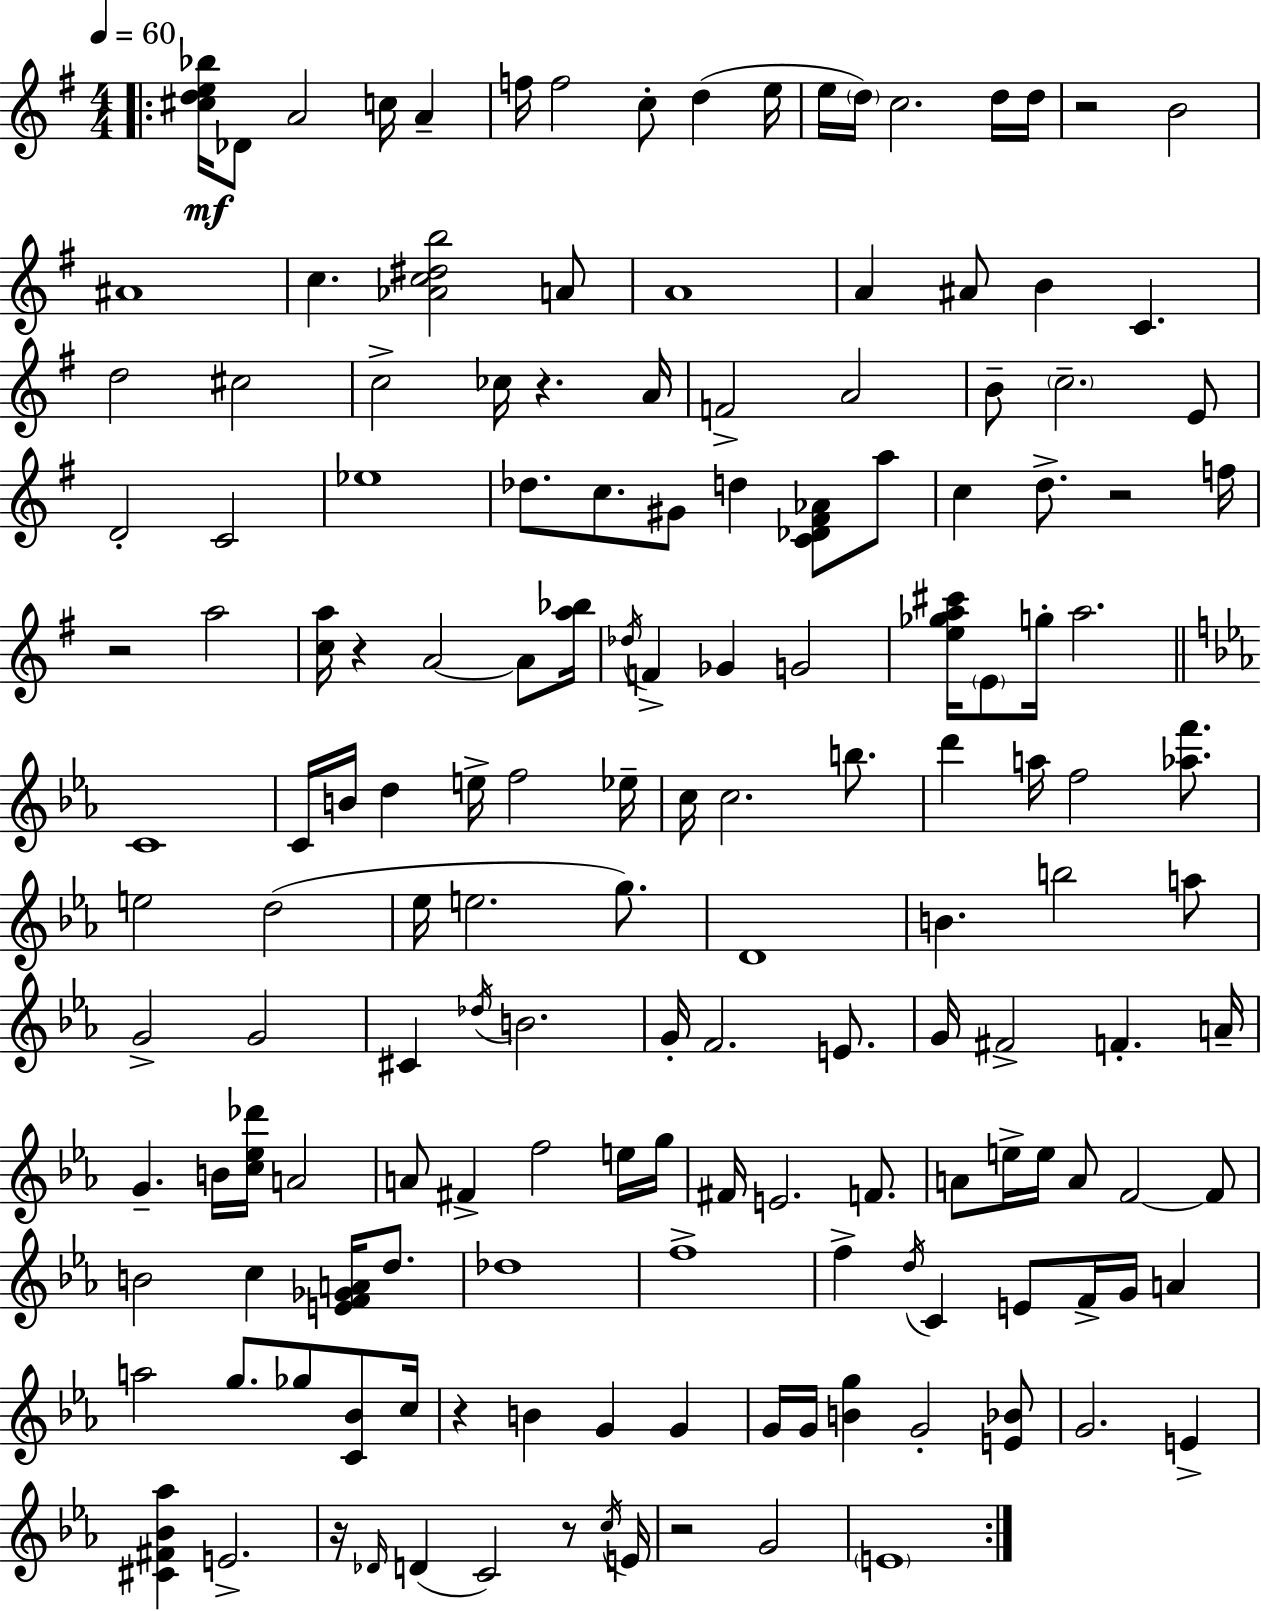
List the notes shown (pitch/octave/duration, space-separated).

[C#5,D5,E5,Bb5]/s Db4/e A4/h C5/s A4/q F5/s F5/h C5/e D5/q E5/s E5/s D5/s C5/h. D5/s D5/s R/h B4/h A#4/w C5/q. [Ab4,C5,D#5,B5]/h A4/e A4/w A4/q A#4/e B4/q C4/q. D5/h C#5/h C5/h Cb5/s R/q. A4/s F4/h A4/h B4/e C5/h. E4/e D4/h C4/h Eb5/w Db5/e. C5/e. G#4/e D5/q [C4,Db4,F#4,Ab4]/e A5/e C5/q D5/e. R/h F5/s R/h A5/h [C5,A5]/s R/q A4/h A4/e [A5,Bb5]/s {Db5/s} F4/q Gb4/q G4/h [E5,Gb5,A5,C#6]/s E4/e G5/s A5/h. C4/w C4/s B4/s D5/q E5/s F5/h Eb5/s C5/s C5/h. B5/e. D6/q A5/s F5/h [Ab5,F6]/e. E5/h D5/h Eb5/s E5/h. G5/e. D4/w B4/q. B5/h A5/e G4/h G4/h C#4/q {Db5/s} B4/h. G4/s F4/h. E4/e. G4/s F#4/h F4/q. A4/s G4/q. B4/s [C5,Eb5,Db6]/s A4/h A4/e F#4/q F5/h E5/s G5/s F#4/s E4/h. F4/e. A4/e E5/s E5/s A4/e F4/h F4/e B4/h C5/q [E4,F4,Gb4,A4]/s D5/e. Db5/w F5/w F5/q {D5/s} C4/q E4/e F4/s G4/s A4/q A5/h G5/e. Gb5/e [C4,Bb4]/e C5/s R/q B4/q G4/q G4/q G4/s G4/s [B4,G5]/q G4/h [E4,Bb4]/e G4/h. E4/q [C#4,F#4,Bb4,Ab5]/q E4/h. R/s {Db4/s} D4/q C4/h R/e {C5/s} E4/s R/h G4/h E4/w